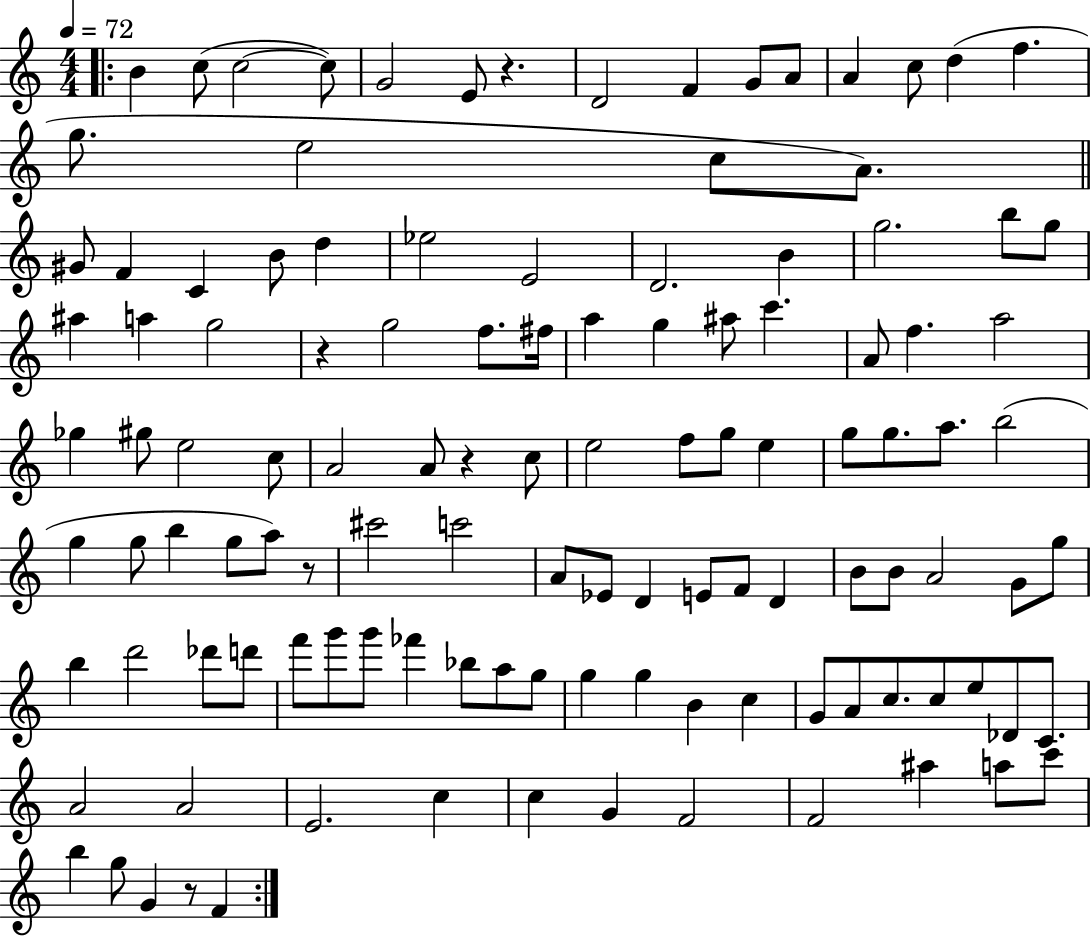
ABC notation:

X:1
T:
M:4/4
L:1/8
Q:1/4=72
K:C
|: B2 (c c4- c) | G4 E z3 | D4 F2 G A | A2 c (d2 f3 |
g3/2 e4 c A3/2) ||
K:Am
^G F2 C2 B d2 | _e4 =E4 | D6 B2 | g6 b g |
^a2 =a2 g4 | z2 g4 f3/2 ^f/2 | a2 g2 ^a c'3 | A f3 a4 |
_g2 ^g e4 c | A4 A z2 c | e4 f g e2 | g g3/2 a3/2 (b4 |
g2 g b2 g a) z | ^c'4 =c'4 | A _E D2 =E F D2 | B B A4 G g |
b2 d'4 _d' =d' | f' g' g' _f'2 _b a g | g2 g2 B2 c2 | G A c3/2 c e _D C3/2 |
A4 A4 | E6 c2 | c2 G2 F4 | F4 ^a2 =a c' |
b2 g G2 z F2 :|